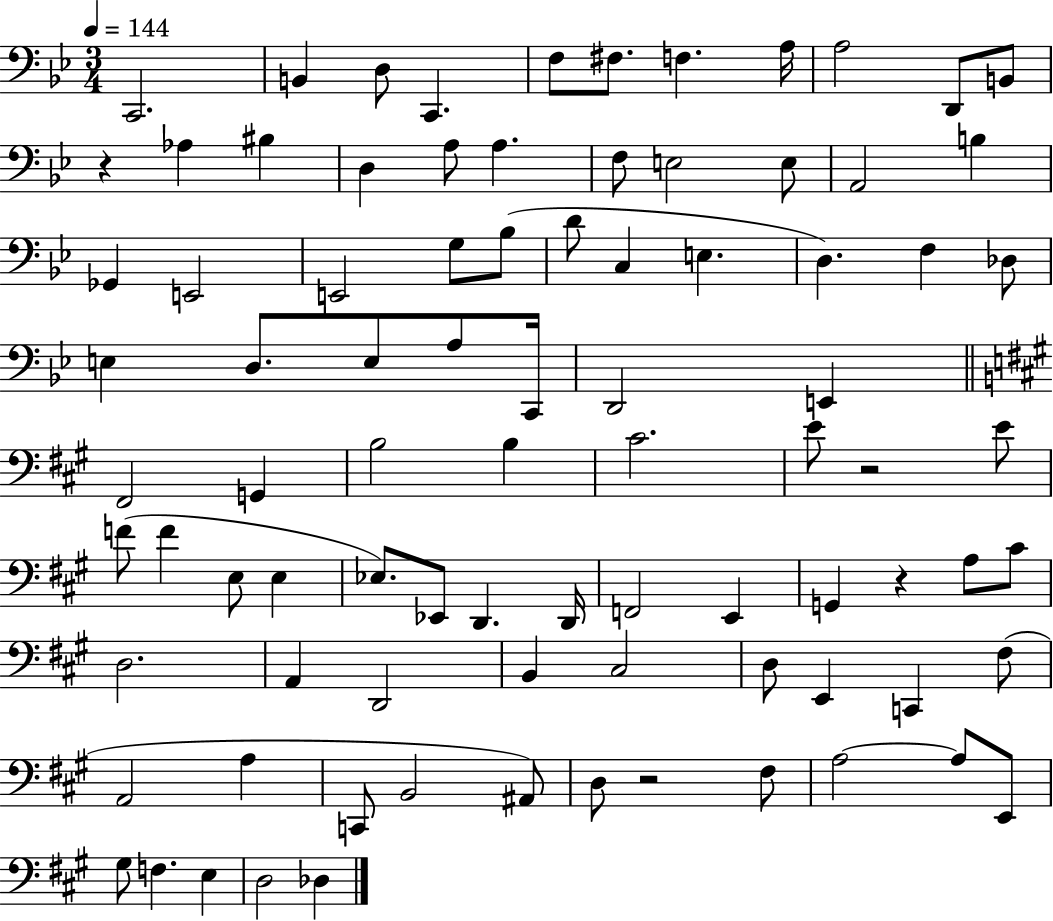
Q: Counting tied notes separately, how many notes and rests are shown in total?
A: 87